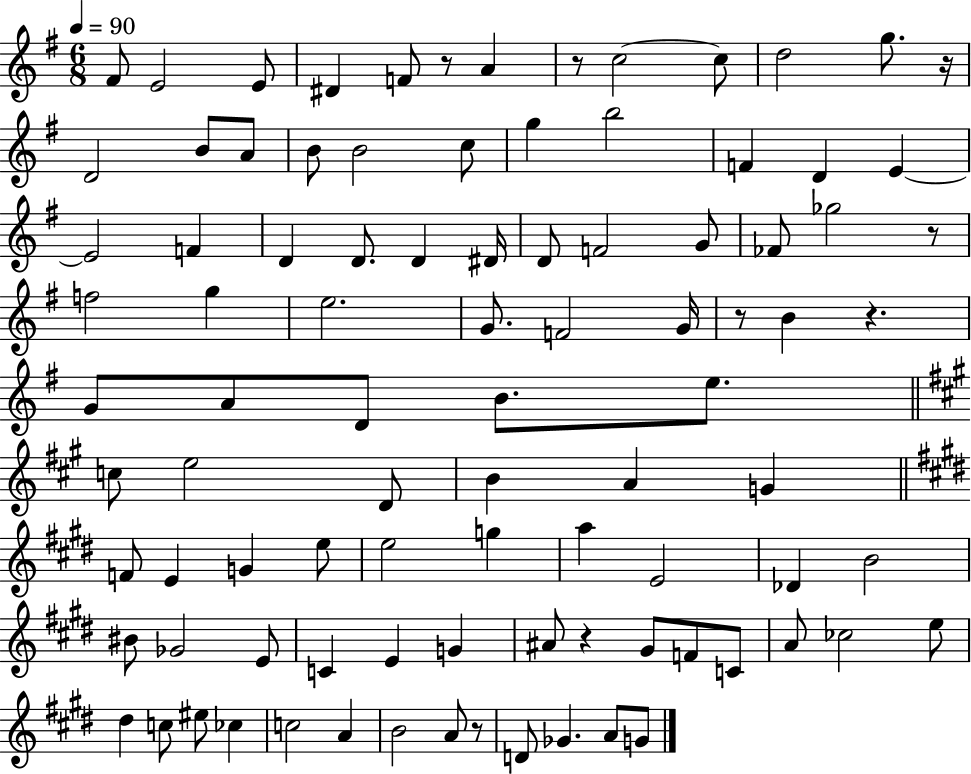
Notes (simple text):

F#4/e E4/h E4/e D#4/q F4/e R/e A4/q R/e C5/h C5/e D5/h G5/e. R/s D4/h B4/e A4/e B4/e B4/h C5/e G5/q B5/h F4/q D4/q E4/q E4/h F4/q D4/q D4/e. D4/q D#4/s D4/e F4/h G4/e Fb4/e Gb5/h R/e F5/h G5/q E5/h. G4/e. F4/h G4/s R/e B4/q R/q. G4/e A4/e D4/e B4/e. E5/e. C5/e E5/h D4/e B4/q A4/q G4/q F4/e E4/q G4/q E5/e E5/h G5/q A5/q E4/h Db4/q B4/h B#4/e Gb4/h E4/e C4/q E4/q G4/q A#4/e R/q G#4/e F4/e C4/e A4/e Cb5/h E5/e D#5/q C5/e E#5/e Cb5/q C5/h A4/q B4/h A4/e R/e D4/e Gb4/q. A4/e G4/e